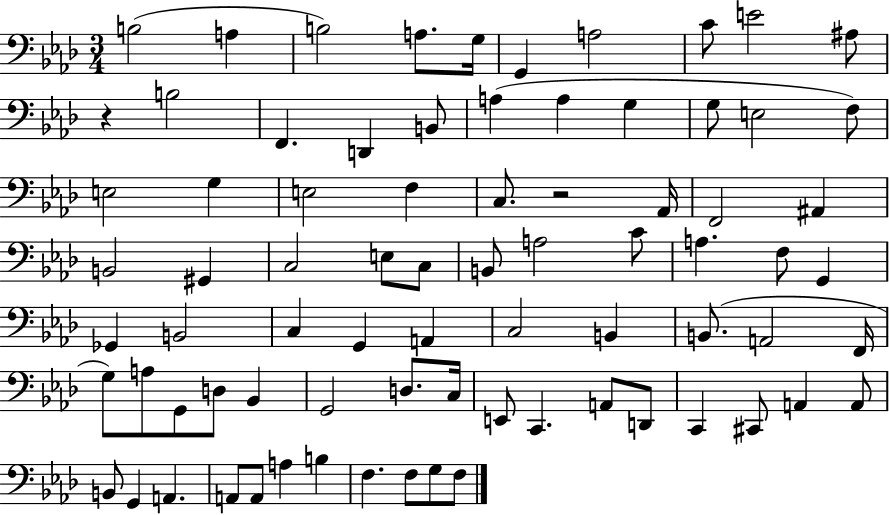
{
  \clef bass
  \numericTimeSignature
  \time 3/4
  \key aes \major
  b2( a4 | b2) a8. g16 | g,4 a2 | c'8 e'2 ais8 | \break r4 b2 | f,4. d,4 b,8 | a4( a4 g4 | g8 e2 f8) | \break e2 g4 | e2 f4 | c8. r2 aes,16 | f,2 ais,4 | \break b,2 gis,4 | c2 e8 c8 | b,8 a2 c'8 | a4. f8 g,4 | \break ges,4 b,2 | c4 g,4 a,4 | c2 b,4 | b,8.( a,2 f,16 | \break g8) a8 g,8 d8 bes,4 | g,2 d8. c16 | e,8 c,4. a,8 d,8 | c,4 cis,8 a,4 a,8 | \break b,8 g,4 a,4. | a,8 a,8 a4 b4 | f4. f8 g8 f8 | \bar "|."
}